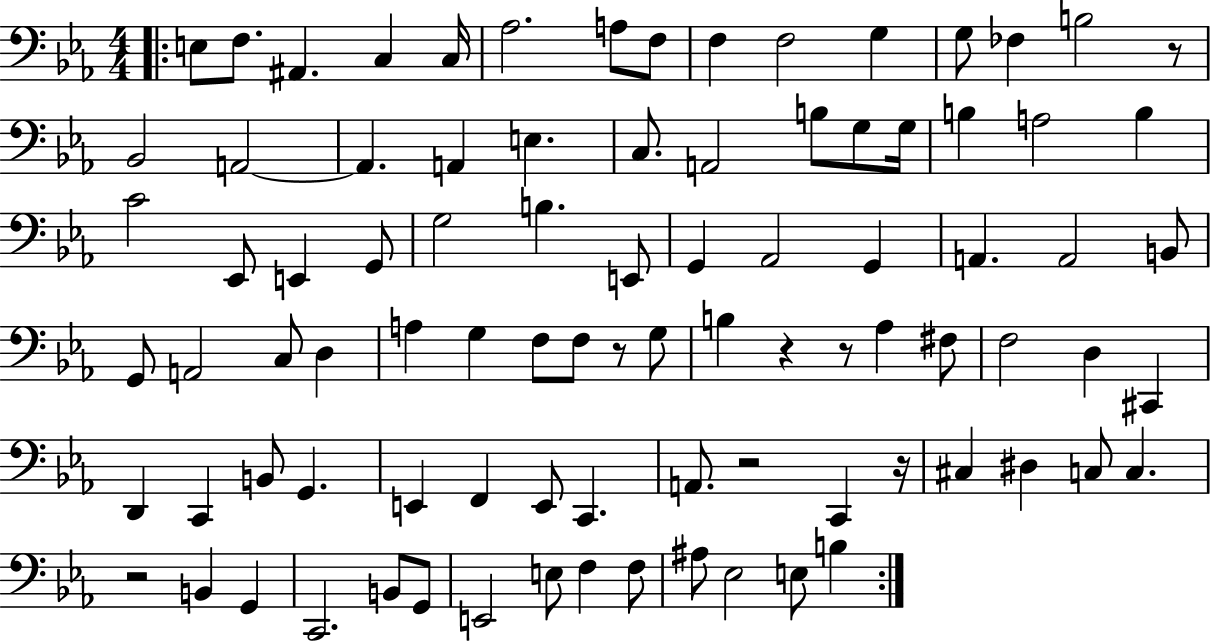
E3/e F3/e. A#2/q. C3/q C3/s Ab3/h. A3/e F3/e F3/q F3/h G3/q G3/e Fb3/q B3/h R/e Bb2/h A2/h A2/q. A2/q E3/q. C3/e. A2/h B3/e G3/e G3/s B3/q A3/h B3/q C4/h Eb2/e E2/q G2/e G3/h B3/q. E2/e G2/q Ab2/h G2/q A2/q. A2/h B2/e G2/e A2/h C3/e D3/q A3/q G3/q F3/e F3/e R/e G3/e B3/q R/q R/e Ab3/q F#3/e F3/h D3/q C#2/q D2/q C2/q B2/e G2/q. E2/q F2/q E2/e C2/q. A2/e. R/h C2/q R/s C#3/q D#3/q C3/e C3/q. R/h B2/q G2/q C2/h. B2/e G2/e E2/h E3/e F3/q F3/e A#3/e Eb3/h E3/e B3/q